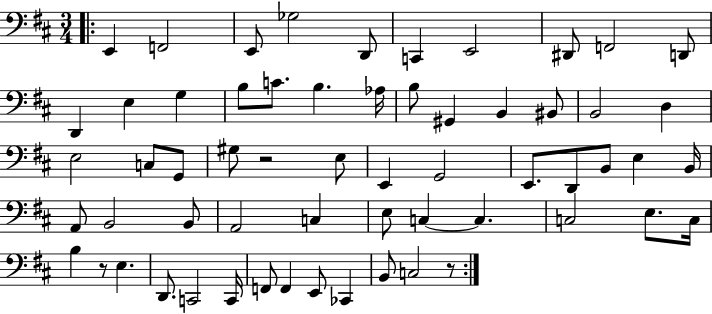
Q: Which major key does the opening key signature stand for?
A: D major